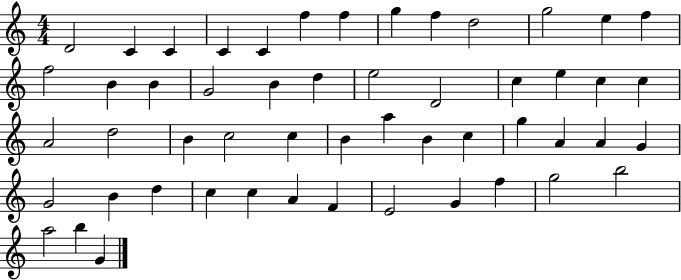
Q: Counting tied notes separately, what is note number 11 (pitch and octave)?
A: G5